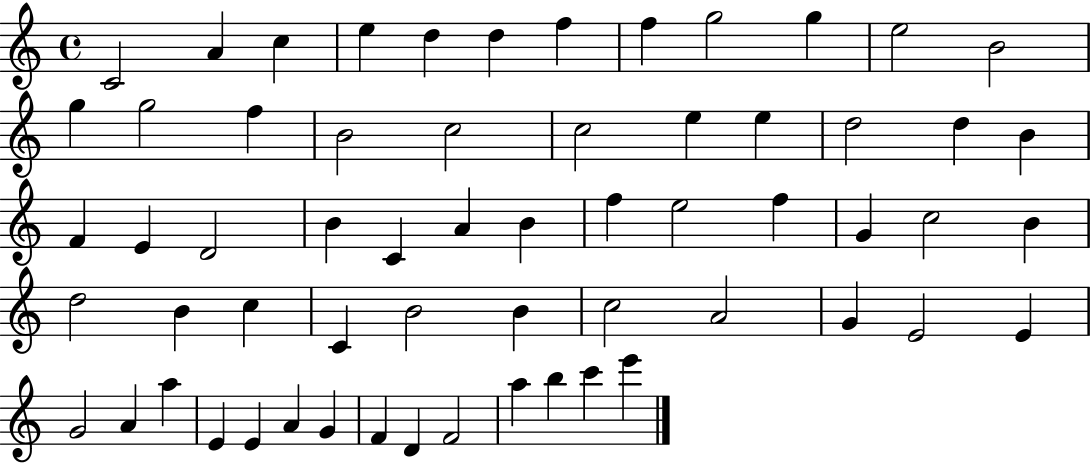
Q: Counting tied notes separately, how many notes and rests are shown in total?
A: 61